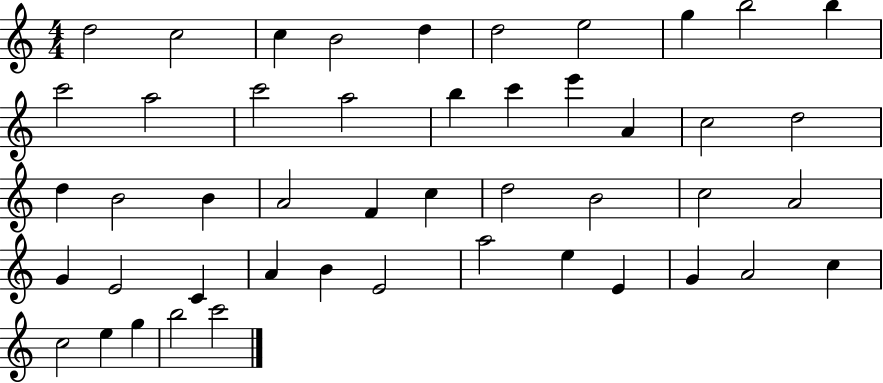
{
  \clef treble
  \numericTimeSignature
  \time 4/4
  \key c \major
  d''2 c''2 | c''4 b'2 d''4 | d''2 e''2 | g''4 b''2 b''4 | \break c'''2 a''2 | c'''2 a''2 | b''4 c'''4 e'''4 a'4 | c''2 d''2 | \break d''4 b'2 b'4 | a'2 f'4 c''4 | d''2 b'2 | c''2 a'2 | \break g'4 e'2 c'4 | a'4 b'4 e'2 | a''2 e''4 e'4 | g'4 a'2 c''4 | \break c''2 e''4 g''4 | b''2 c'''2 | \bar "|."
}